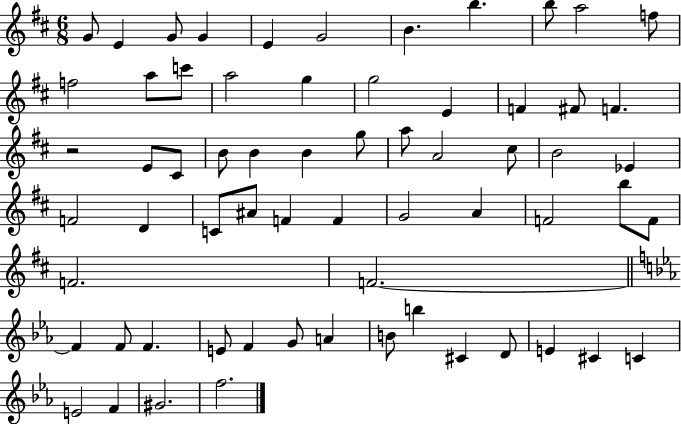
X:1
T:
M:6/8
L:1/8
K:D
G E2 G G2 | E2 G4 | B3 b3 | b a4 =f |
=f4 a =c' | a4 g2 | g4 E2 | =F2 ^F =F3 |
z4 E C | B B2 B2 g | a A4 c | B4 _E2 |
=F4 D2 | =C ^A =F2 =F2 | G4 A2 | =F4 b =F |
=F6 | =F6- ||
K:Eb
F2 F F3 | =E F2 G =A2 | =B =b2 ^C2 D | =E2 ^C2 =C2 |
=E4 F2 | ^G6 | f6 |]